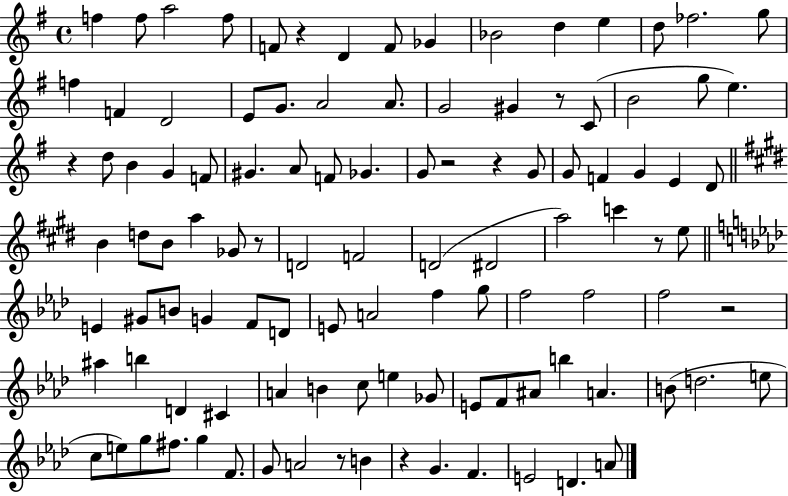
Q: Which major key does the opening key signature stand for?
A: G major